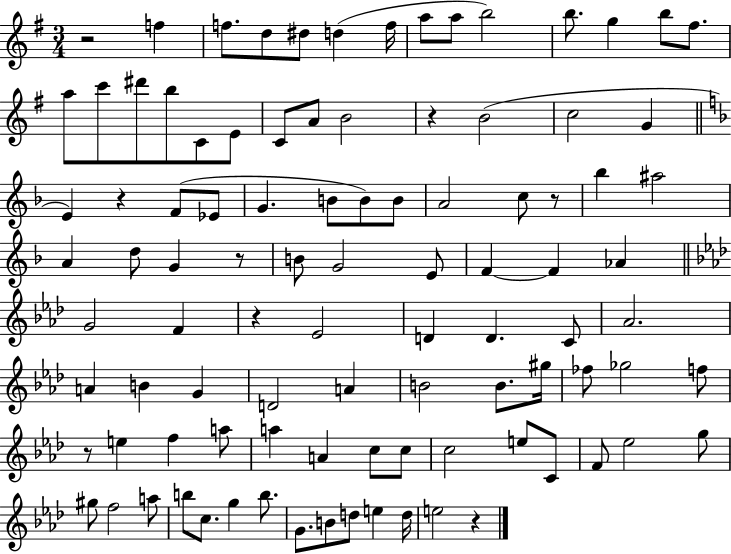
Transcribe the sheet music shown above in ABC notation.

X:1
T:
M:3/4
L:1/8
K:G
z4 =f2 | =f3/2 d ^d (=d2 =f/2 | a a b4) | b3/2 g2 b f3/2 |
a c' ^d' b C E | C A B4 | z2 (B4 | c4 G2 ||
K:F
E2) z2 (F _E | G3 =B =B) =B | A4 c z | b2 ^a4 |
A2 d G2 z | =B G4 E | F2- F2 _A2 ||
K:Ab
G4 F2 | z2 E4 | =D2 =D3 C | A6 |
=A2 =B2 G2 | =D4 =A2 | =B4 =B3/2 ^g/2 | _f _g4 =f |
z =e2 f2 =a | =a2 =A2 c c | c4 =e C | F e4 g |
^g f4 =a | =b c3/2 g2 =b3/2 | G3/2 =B =d =e2 =d/2 | =e4 z2 |]